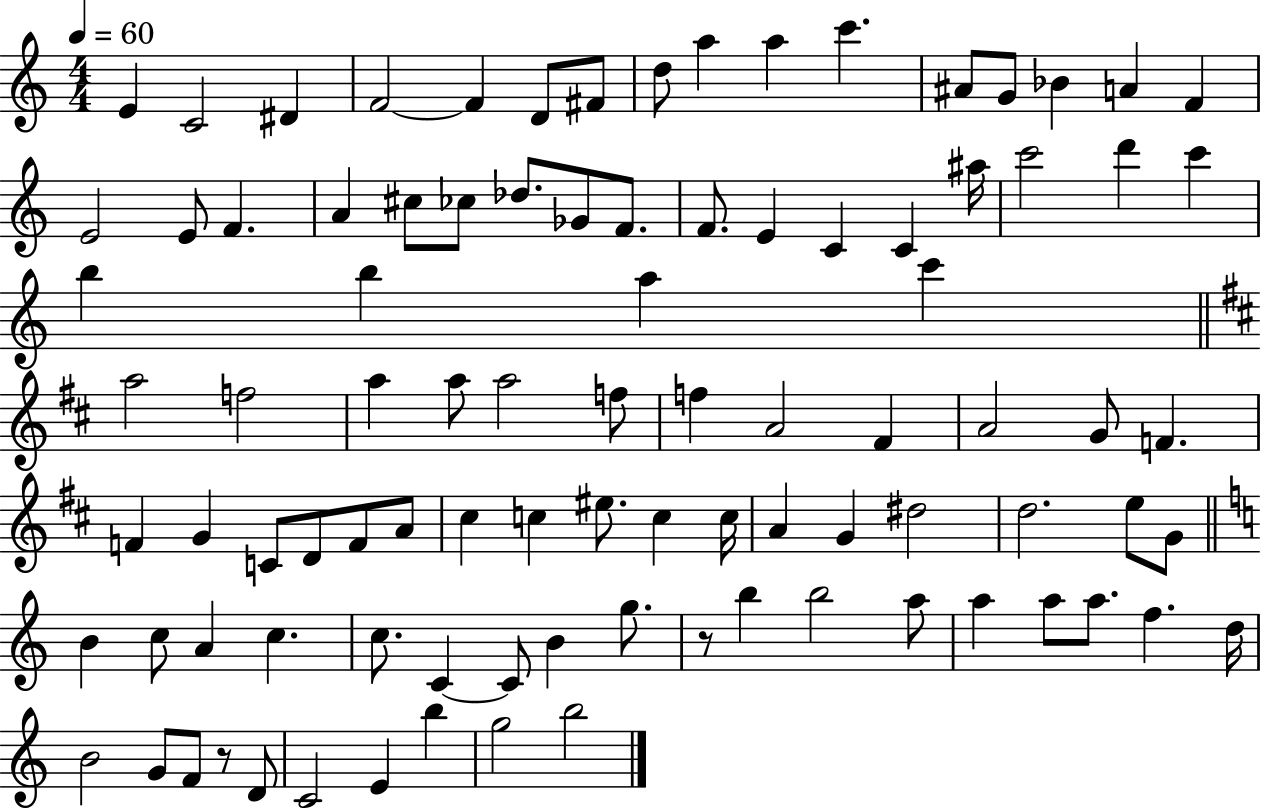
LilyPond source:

{
  \clef treble
  \numericTimeSignature
  \time 4/4
  \key c \major
  \tempo 4 = 60
  e'4 c'2 dis'4 | f'2~ f'4 d'8 fis'8 | d''8 a''4 a''4 c'''4. | ais'8 g'8 bes'4 a'4 f'4 | \break e'2 e'8 f'4. | a'4 cis''8 ces''8 des''8. ges'8 f'8. | f'8. e'4 c'4 c'4 ais''16 | c'''2 d'''4 c'''4 | \break b''4 b''4 a''4 c'''4 | \bar "||" \break \key d \major a''2 f''2 | a''4 a''8 a''2 f''8 | f''4 a'2 fis'4 | a'2 g'8 f'4. | \break f'4 g'4 c'8 d'8 f'8 a'8 | cis''4 c''4 eis''8. c''4 c''16 | a'4 g'4 dis''2 | d''2. e''8 g'8 | \break \bar "||" \break \key a \minor b'4 c''8 a'4 c''4. | c''8. c'4~ c'8 b'4 g''8. | r8 b''4 b''2 a''8 | a''4 a''8 a''8. f''4. d''16 | \break b'2 g'8 f'8 r8 d'8 | c'2 e'4 b''4 | g''2 b''2 | \bar "|."
}